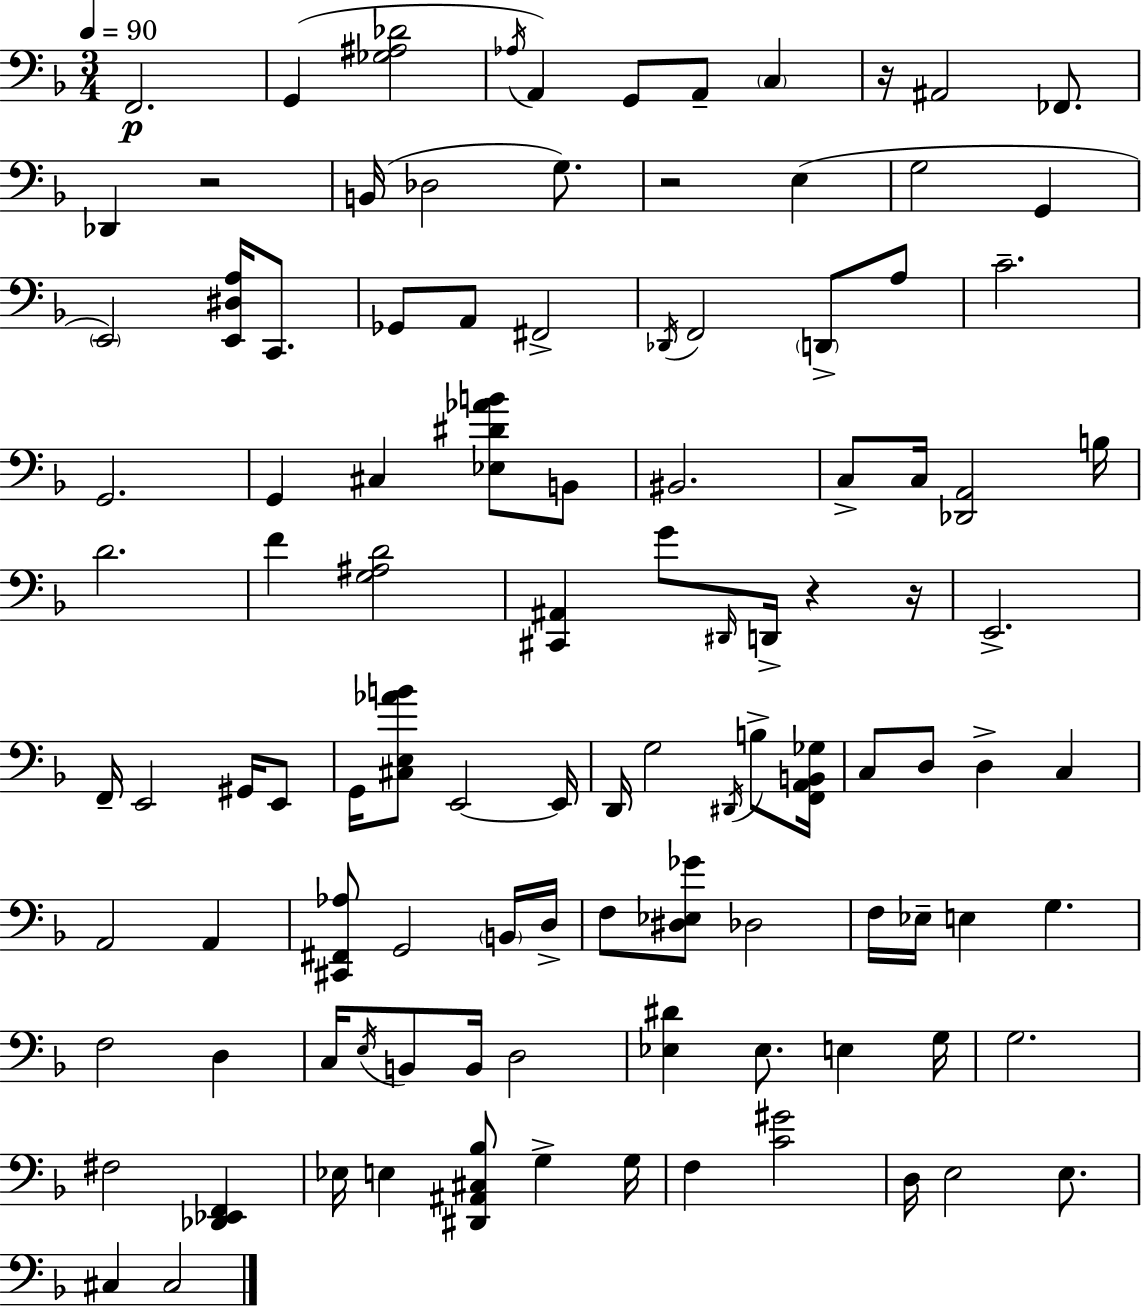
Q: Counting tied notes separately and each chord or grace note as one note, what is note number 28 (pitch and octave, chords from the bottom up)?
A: C4